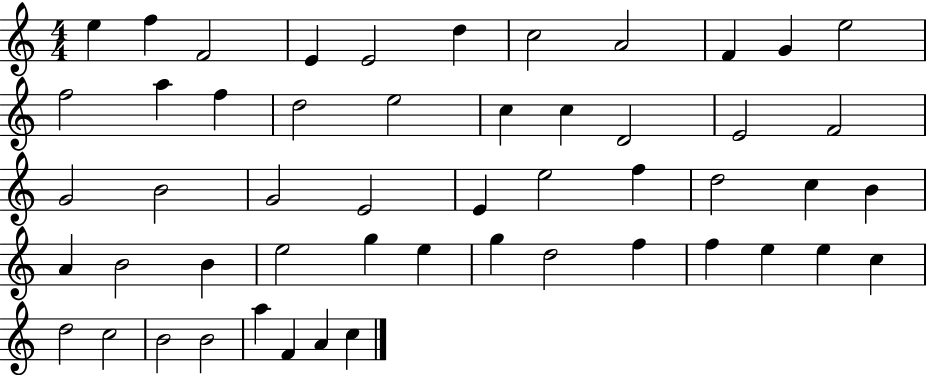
E5/q F5/q F4/h E4/q E4/h D5/q C5/h A4/h F4/q G4/q E5/h F5/h A5/q F5/q D5/h E5/h C5/q C5/q D4/h E4/h F4/h G4/h B4/h G4/h E4/h E4/q E5/h F5/q D5/h C5/q B4/q A4/q B4/h B4/q E5/h G5/q E5/q G5/q D5/h F5/q F5/q E5/q E5/q C5/q D5/h C5/h B4/h B4/h A5/q F4/q A4/q C5/q